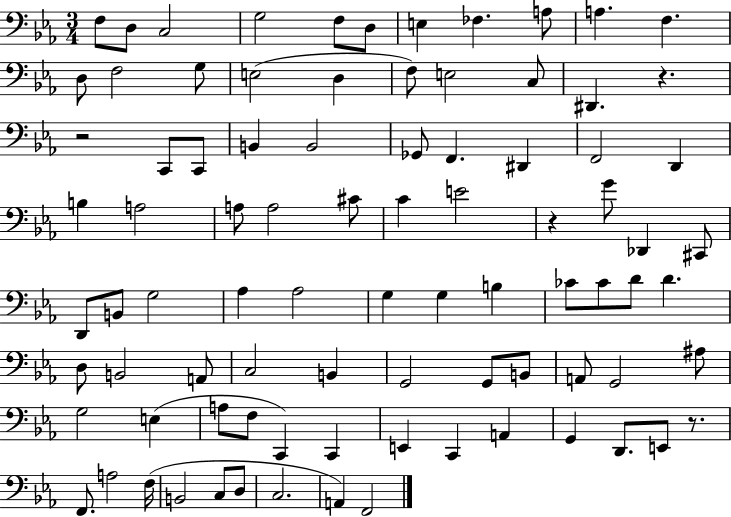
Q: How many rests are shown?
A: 4